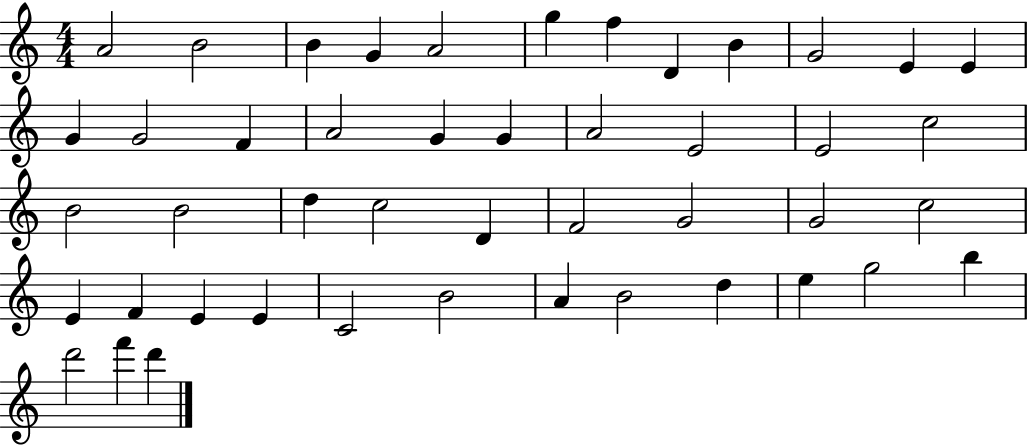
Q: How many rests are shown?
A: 0